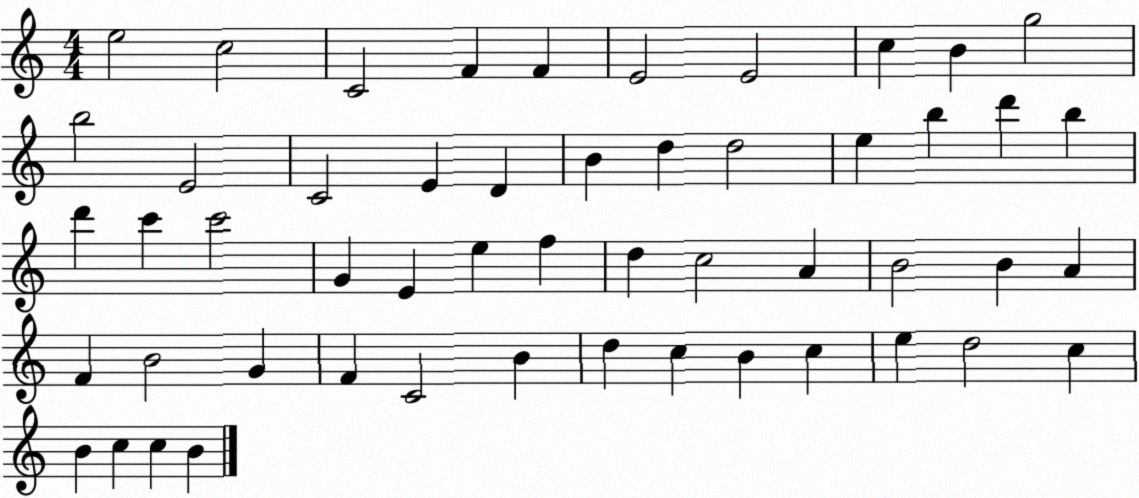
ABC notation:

X:1
T:
M:4/4
L:1/8
K:C
e4 c4 | C4 F2 F2 | E4 E4 | c2 B2 g4 |
b4 E4 | C4 E2 D2 | B2 d2 d4 | e2 b2 d'2 b2 |
d'2 c'2 c'4 | G2 E2 e2 f2 | d2 c4 A2 | B4 B2 A2 |
F2 B4 G2 | F2 C4 B2 | d2 c2 B2 c2 | e2 d4 c2 |
B2 c2 c2 B2 |]